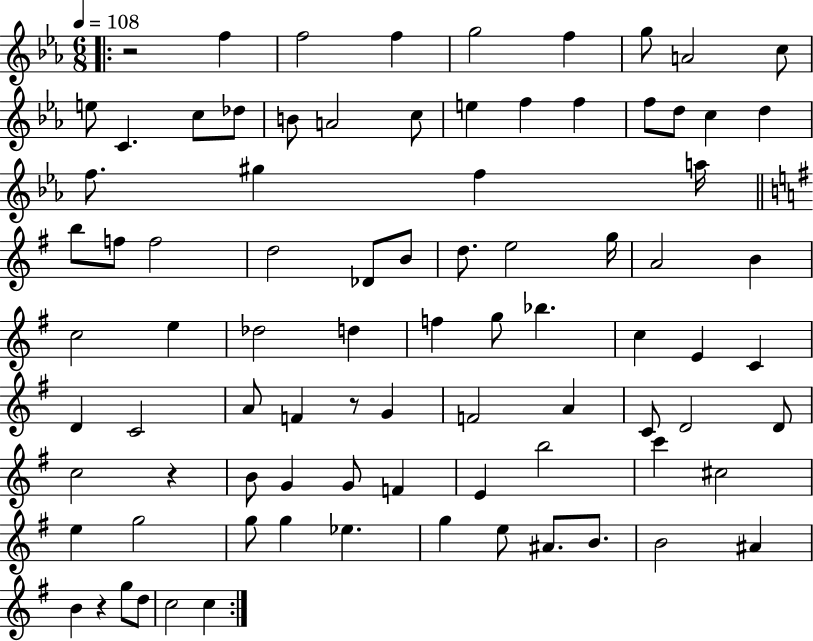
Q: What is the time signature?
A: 6/8